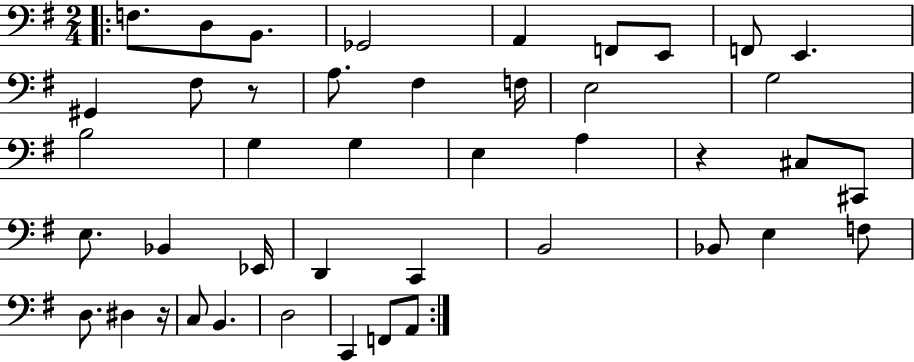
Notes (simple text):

F3/e. D3/e B2/e. Gb2/h A2/q F2/e E2/e F2/e E2/q. G#2/q F#3/e R/e A3/e. F#3/q F3/s E3/h G3/h B3/h G3/q G3/q E3/q A3/q R/q C#3/e C#2/e E3/e. Bb2/q Eb2/s D2/q C2/q B2/h Bb2/e E3/q F3/e D3/e. D#3/q R/s C3/e B2/q. D3/h C2/q F2/e A2/e